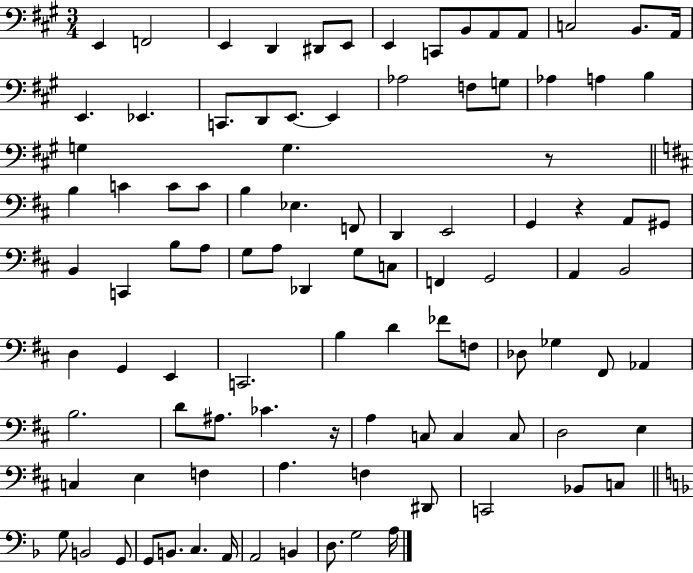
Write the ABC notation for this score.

X:1
T:
M:3/4
L:1/8
K:A clef=bass
E,,2 =F,,4 | E,,2 D,,2 ^D,, E,, | E,,2 =C,, B,, A,, A,, | =C,4 B,,3/2 A,,/2 |
E,,3 _E,,3 | =C,,3/2 D,, E,,3/2- E,,2 | _A,4 =F, =G, | _A,2 =A,2 B,2 |
=G,2 =G,3 z ||
K:Bm clef=bass
B,2 =C2 =C =C | B,2 _E,3 =F,, | D,,2 E,,4 | G,,2 z2 A,, ^G,, |
B,,2 =C,,2 B, A, | G, A, _D,,2 G, =C, | =F,,2 G,,4 | A,,2 B,,4 |
D,2 G,,2 E,,2 | =C,,6 | B,2 D2 _F =F, | _D, _G,2 F,, _A,,2 |
B,6 | D ^A,3/2 _C3 z/2 | A,2 =C, =C,2 =C, | D,4 E,2 |
=C,2 E,2 =F,2 | A,3 =F,2 ^D,, | =C,,4 _B,, =C, ||
K:Dm clef=bass
G, =B,,4 G,, | G,, =B,,3/2 C,3 A,,/2 | A,,4 =B,,2 | D,3/2 G,4 A,/2 |]